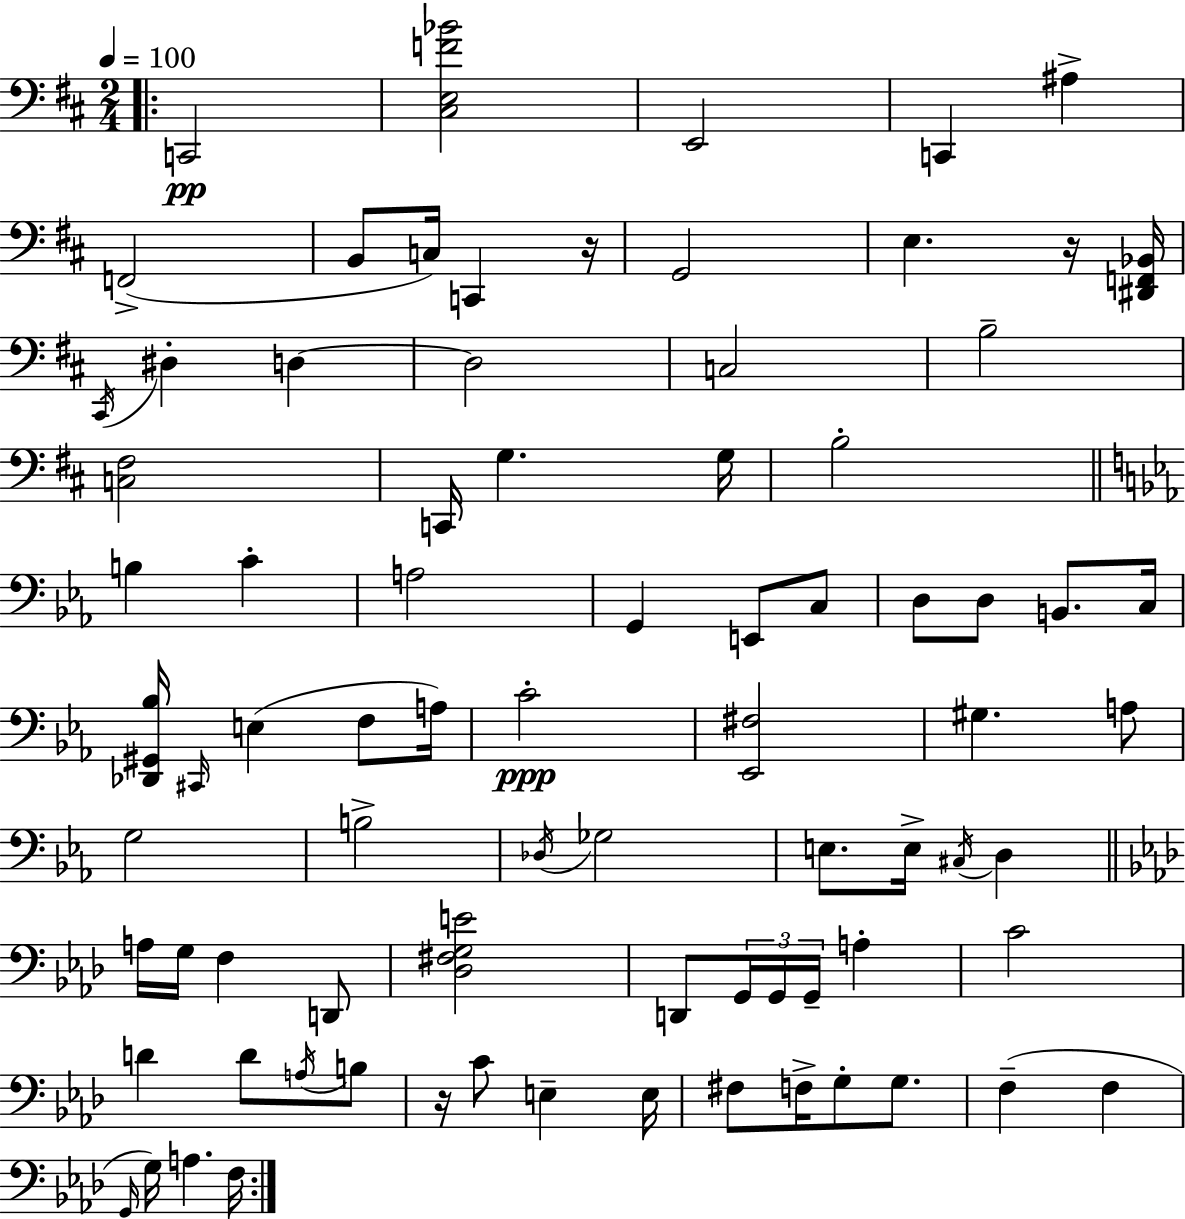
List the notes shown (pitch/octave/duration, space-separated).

C2/h [C#3,E3,F4,Bb4]/h E2/h C2/q A#3/q F2/h B2/e C3/s C2/q R/s G2/h E3/q. R/s [D#2,F2,Bb2]/s {C#2/s} D#3/q D3/q D3/h C3/h B3/h [C3,F#3]/h C2/s G3/q. G3/s B3/h B3/q C4/q A3/h G2/q E2/e C3/e D3/e D3/e B2/e. C3/s [Db2,G#2,Bb3]/s {C#2/s} E3/q F3/e A3/s C4/h [Eb2,F#3]/h G#3/q. A3/e G3/h B3/h {Db3/s} Gb3/h E3/e. E3/s {C#3/s} D3/q A3/s G3/s F3/q D2/e [Db3,F#3,G3,E4]/h D2/e 3(G2/s G2/s G2/s) A3/q C4/h D4/q D4/e {A3/s} B3/e R/s C4/e E3/q E3/s F#3/e F3/s G3/e G3/e. F3/q F3/q {G2/s} G3/s A3/q. F3/s